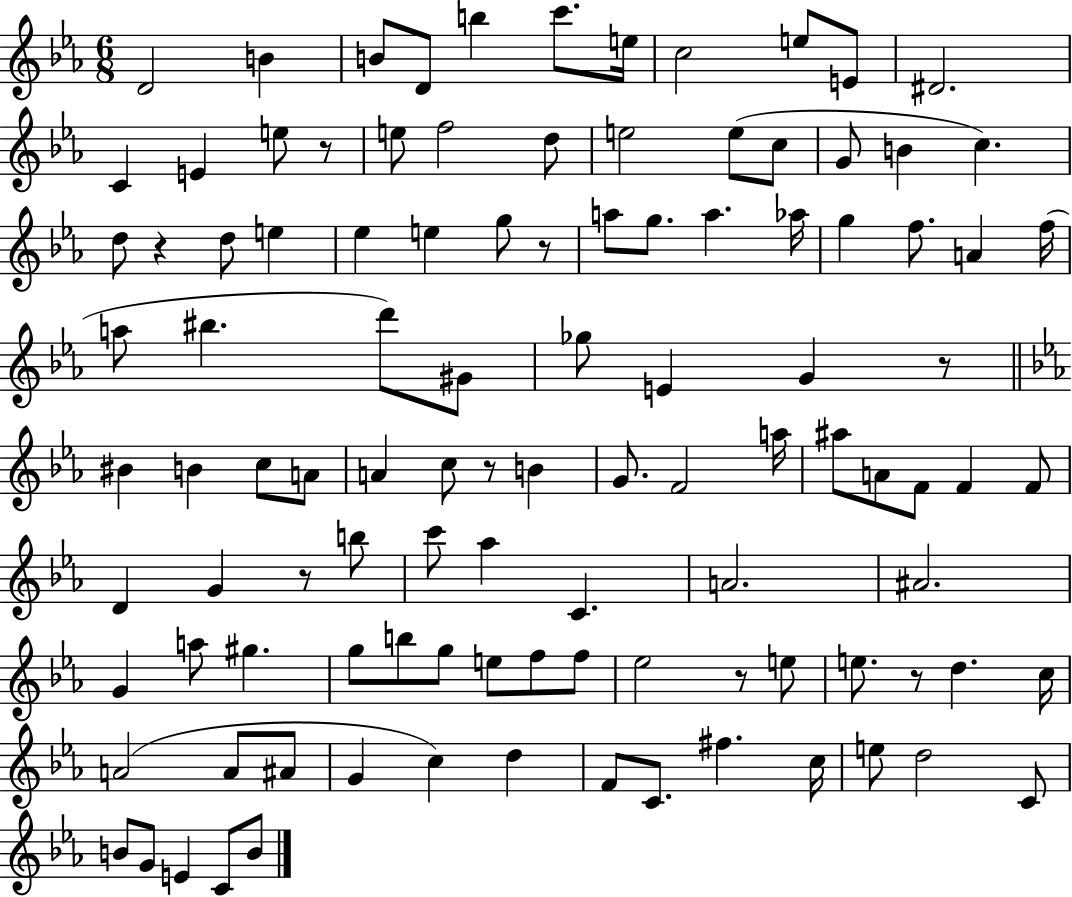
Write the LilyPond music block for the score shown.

{
  \clef treble
  \numericTimeSignature
  \time 6/8
  \key ees \major
  d'2 b'4 | b'8 d'8 b''4 c'''8. e''16 | c''2 e''8 e'8 | dis'2. | \break c'4 e'4 e''8 r8 | e''8 f''2 d''8 | e''2 e''8( c''8 | g'8 b'4 c''4.) | \break d''8 r4 d''8 e''4 | ees''4 e''4 g''8 r8 | a''8 g''8. a''4. aes''16 | g''4 f''8. a'4 f''16( | \break a''8 bis''4. d'''8) gis'8 | ges''8 e'4 g'4 r8 | \bar "||" \break \key ees \major bis'4 b'4 c''8 a'8 | a'4 c''8 r8 b'4 | g'8. f'2 a''16 | ais''8 a'8 f'8 f'4 f'8 | \break d'4 g'4 r8 b''8 | c'''8 aes''4 c'4. | a'2. | ais'2. | \break g'4 a''8 gis''4. | g''8 b''8 g''8 e''8 f''8 f''8 | ees''2 r8 e''8 | e''8. r8 d''4. c''16 | \break a'2( a'8 ais'8 | g'4 c''4) d''4 | f'8 c'8. fis''4. c''16 | e''8 d''2 c'8 | \break b'8 g'8 e'4 c'8 b'8 | \bar "|."
}